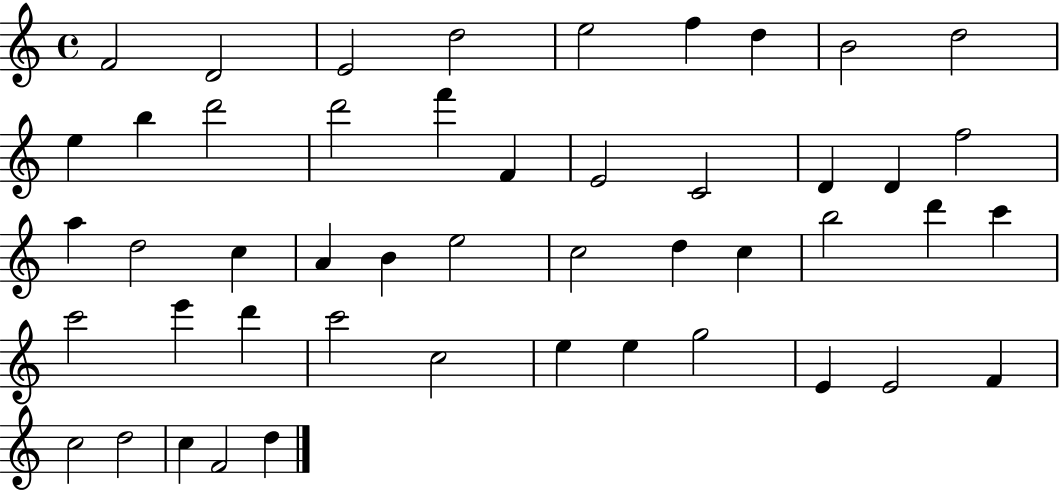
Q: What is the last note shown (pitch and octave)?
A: D5